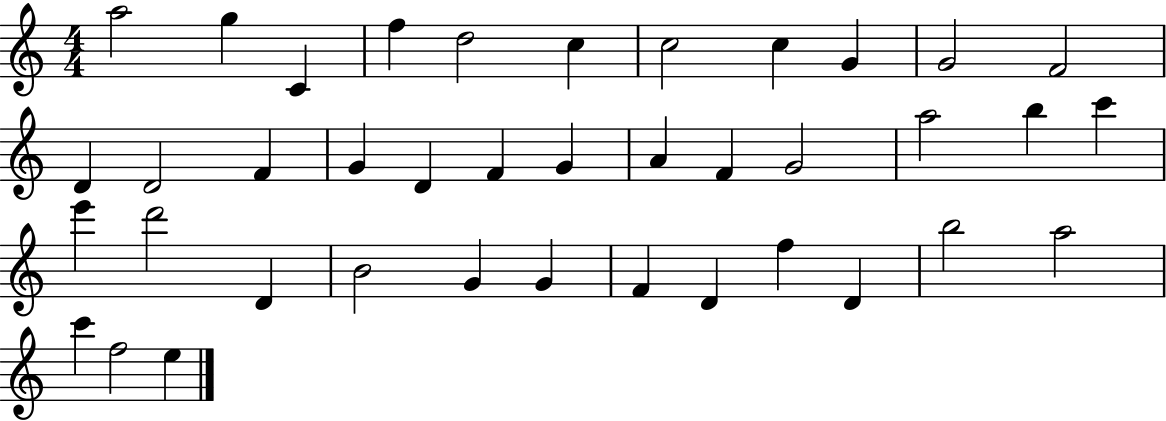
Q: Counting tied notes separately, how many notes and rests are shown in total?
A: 39